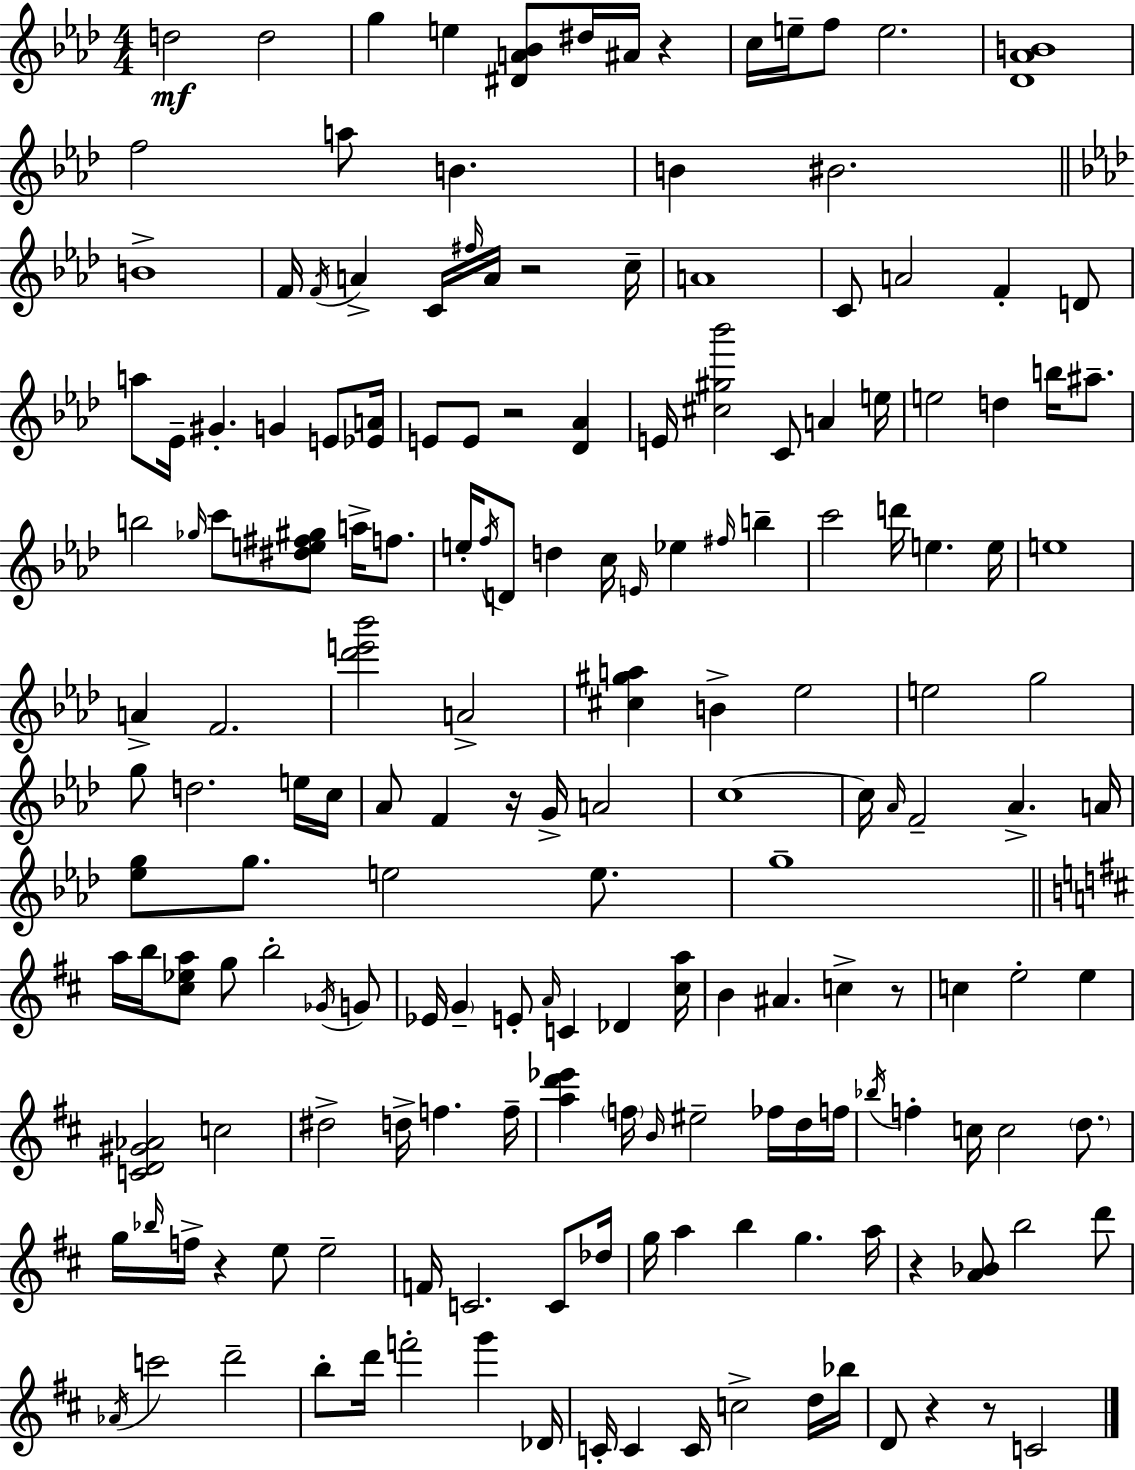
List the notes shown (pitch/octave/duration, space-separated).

D5/h D5/h G5/q E5/q [D#4,A4,Bb4]/e D#5/s A#4/s R/q C5/s E5/s F5/e E5/h. [Db4,Ab4,B4]/w F5/h A5/e B4/q. B4/q B#4/h. B4/w F4/s {F4/s} A4/q C4/s {F#5/s} A4/s R/h C5/s A4/w C4/e A4/h F4/q D4/e A5/e Eb4/s G#4/q. G4/q E4/e [Eb4,A4]/s E4/e E4/e R/h [Db4,Ab4]/q E4/s [C#5,G#5,Bb6]/h C4/e A4/q E5/s E5/h D5/q B5/s A#5/e. B5/h {Gb5/s} C6/e [D#5,E5,F#5,G#5]/e A5/s F5/e. E5/s {F5/s} D4/e D5/q C5/s {E4/s} Eb5/q {F#5/s} B5/q C6/h D6/s E5/q. E5/s E5/w A4/q F4/h. [Db6,E6,Bb6]/h A4/h [C#5,G#5,A5]/q B4/q Eb5/h E5/h G5/h G5/e D5/h. E5/s C5/s Ab4/e F4/q R/s G4/s A4/h C5/w C5/s {Ab4/s} F4/h Ab4/q. A4/s [Eb5,G5]/e G5/e. E5/h E5/e. G5/w A5/s B5/s [C#5,Eb5,A5]/e G5/e B5/h {Gb4/s} G4/e Eb4/s G4/q E4/e {A4/s} C4/q Db4/q [C#5,A5]/s B4/q A#4/q. C5/q R/e C5/q E5/h E5/q [C4,D4,G#4,Ab4]/h C5/h D#5/h D5/s F5/q. F5/s [A5,D6,Eb6]/q F5/s {B4/s} E#5/h Fb5/s D5/s F5/s {Bb5/s} F5/q C5/s C5/h D5/e. G5/s {Bb5/s} F5/s R/q E5/e E5/h F4/s C4/h. C4/e Db5/s G5/s A5/q B5/q G5/q. A5/s R/q [A4,Bb4]/e B5/h D6/e {Ab4/s} C6/h D6/h B5/e D6/s F6/h G6/q Db4/s C4/s C4/q C4/s C5/h D5/s Bb5/s D4/e R/q R/e C4/h